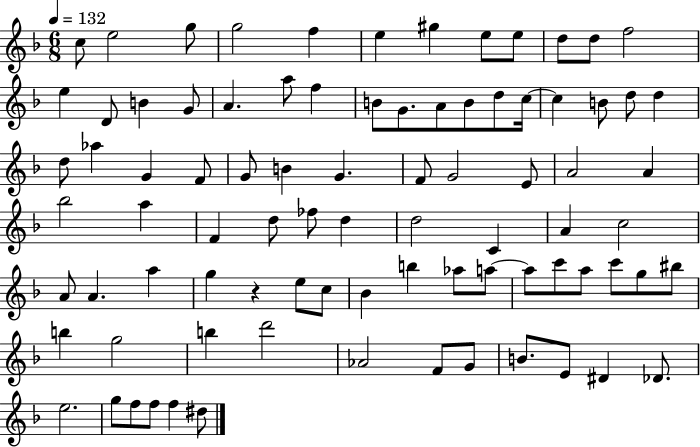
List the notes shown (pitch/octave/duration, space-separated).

C5/e E5/h G5/e G5/h F5/q E5/q G#5/q E5/e E5/e D5/e D5/e F5/h E5/q D4/e B4/q G4/e A4/q. A5/e F5/q B4/e G4/e. A4/e B4/e D5/e C5/s C5/q B4/e D5/e D5/q D5/e Ab5/q G4/q F4/e G4/e B4/q G4/q. F4/e G4/h E4/e A4/h A4/q Bb5/h A5/q F4/q D5/e Fb5/e D5/q D5/h C4/q A4/q C5/h A4/e A4/q. A5/q G5/q R/q E5/e C5/e Bb4/q B5/q Ab5/e A5/e A5/e C6/e A5/e C6/e G5/e B#5/e B5/q G5/h B5/q D6/h Ab4/h F4/e G4/e B4/e. E4/e D#4/q Db4/e. E5/h. G5/e F5/e F5/e F5/q D#5/e